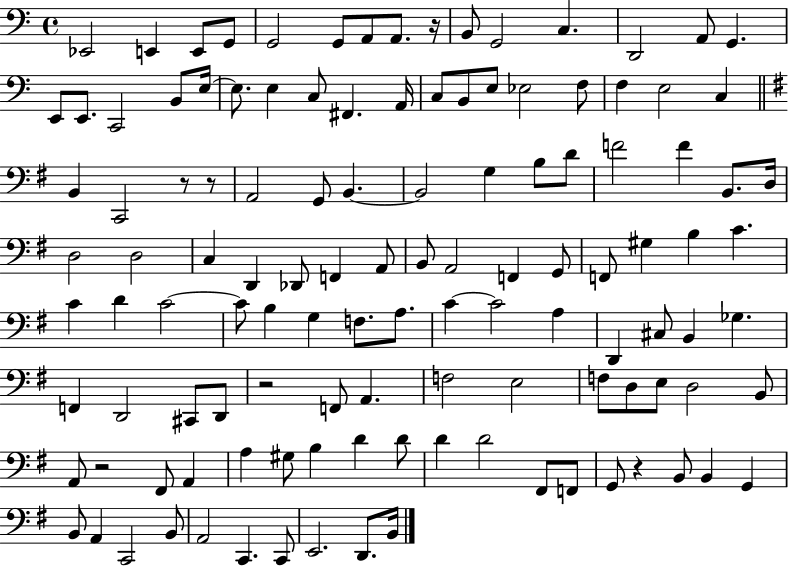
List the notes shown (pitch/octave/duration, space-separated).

Eb2/h E2/q E2/e G2/e G2/h G2/e A2/e A2/e. R/s B2/e G2/h C3/q. D2/h A2/e G2/q. E2/e E2/e. C2/h B2/e E3/s E3/e. E3/q C3/e F#2/q. A2/s C3/e B2/e E3/e Eb3/h F3/e F3/q E3/h C3/q B2/q C2/h R/e R/e A2/h G2/e B2/q. B2/h G3/q B3/e D4/e F4/h F4/q B2/e. D3/s D3/h D3/h C3/q D2/q Db2/e F2/q A2/e B2/e A2/h F2/q G2/e F2/e G#3/q B3/q C4/q. C4/q D4/q C4/h C4/e B3/q G3/q F3/e. A3/e. C4/q C4/h A3/q D2/q C#3/e B2/q Gb3/q. F2/q D2/h C#2/e D2/e R/h F2/e A2/q. F3/h E3/h F3/e D3/e E3/e D3/h B2/e A2/e R/h F#2/e A2/q A3/q G#3/e B3/q D4/q D4/e D4/q D4/h F#2/e F2/e G2/e R/q B2/e B2/q G2/q B2/e A2/q C2/h B2/e A2/h C2/q. C2/e E2/h. D2/e. B2/s